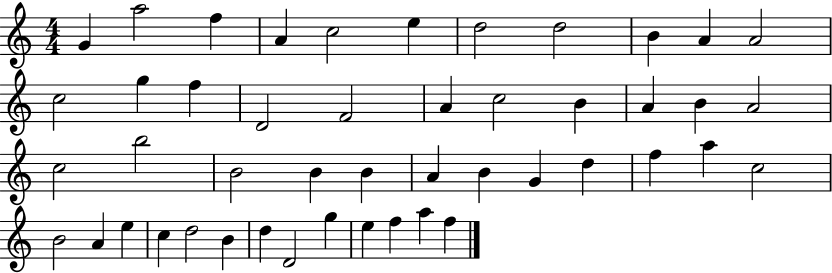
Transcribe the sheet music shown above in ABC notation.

X:1
T:
M:4/4
L:1/8
K:C
G2 a4 f2 | A2 c4 e2 | d4 d4 | B2 A2 A4 |
c4 g2 f2 | D4 F4 | A2 c4 B2 | A2 B2 A4 |
c4 b4 | B4 B2 B2 | A2 B2 G2 d2 | f2 a2 c4 |
B4 A2 e2 | c2 d4 B2 | d2 D4 g2 | e2 f2 a2 f2 |]